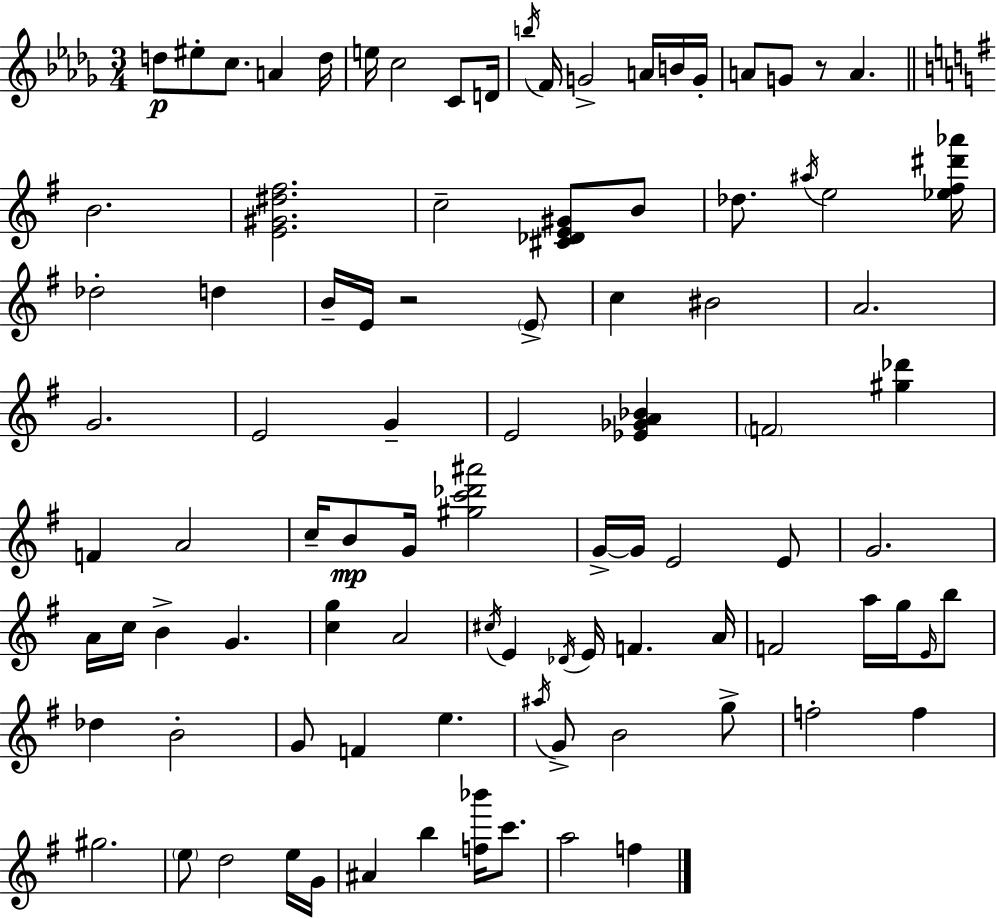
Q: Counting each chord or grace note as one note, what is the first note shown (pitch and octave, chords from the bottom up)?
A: D5